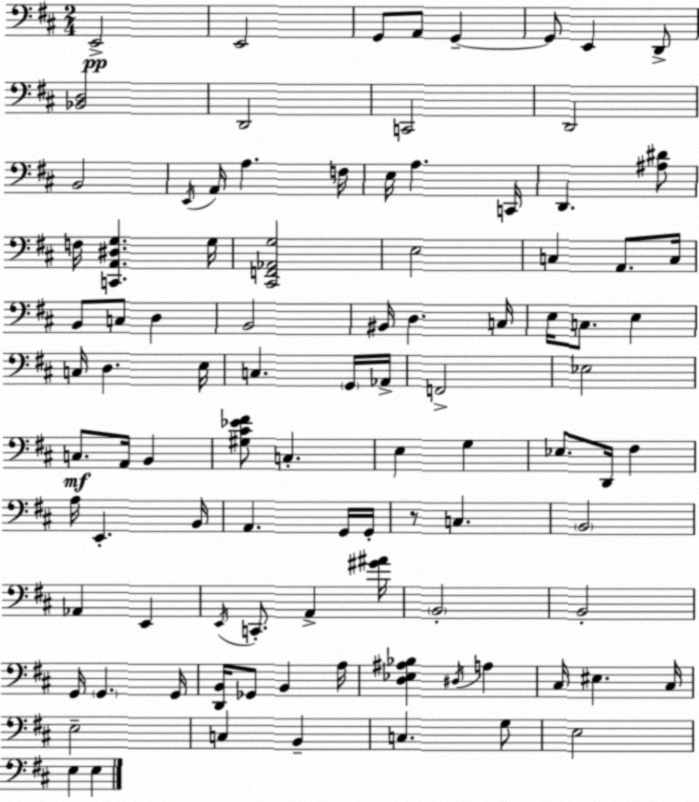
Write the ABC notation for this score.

X:1
T:
M:2/4
L:1/8
K:D clef=bass
!pp!!accent!E,,4 | E,,4 | G,, A,, !tenuto!G,,2- | G,, E,,2 !accent!D,, |
[_B,,D,]4 | D,,4 | =C,,4 | D,,4 |
B,,4 | {/E,,/2} A,,/2 A,3 =F,/2 | E,/2 A,3 =C,,/2 | D,,3 [^A,^D] |
=F,/2 [=C,,A,,^D,G,]3 G,/2 | [C,,=F,,_A,,G,]4 | E,4 | =C,2 A,,3/2 =C,/2 |
B,, =C, D,2 | B,,4 | ^B,,/2 D,3 =C,/2 | E,/2 =C,3/2 E,2 |
=C,/2 D,3 E,/2 | =C,3 G,,/2 !accent!_A,,/2 | !accent!=F,,4 | _E,4 |
!mf!=C,3/2 A,,/2 B,,2 | [^G,C_EF] .=C,3 | E,2 G,2 | _E,3/2 D,,/2 F,2 |
A,/2 .E,,3 B,,/2 | A,,3 G,,/2 .G,,/2 | z =C,3 | B,,4 |
_A,,2 E,,2 | {/E,,/2} .=C,,3/2 !accent!A,,2 [^G^A]/2 | .B,,4 | .B,,4 |
G,,/2 G,,3 G,,/2 | [D,,B,,]/2 _G,, B,,2 A,/2 | [D,_E,^A,_B,]2 {/^D,/2} =A,2 | C,/2 ^E,3 C,/2 |
!tenuto!E,4 | =C,2 !tenuto!B,,2 | =C,3 G, | E,4 |
E,2 E,2 |]